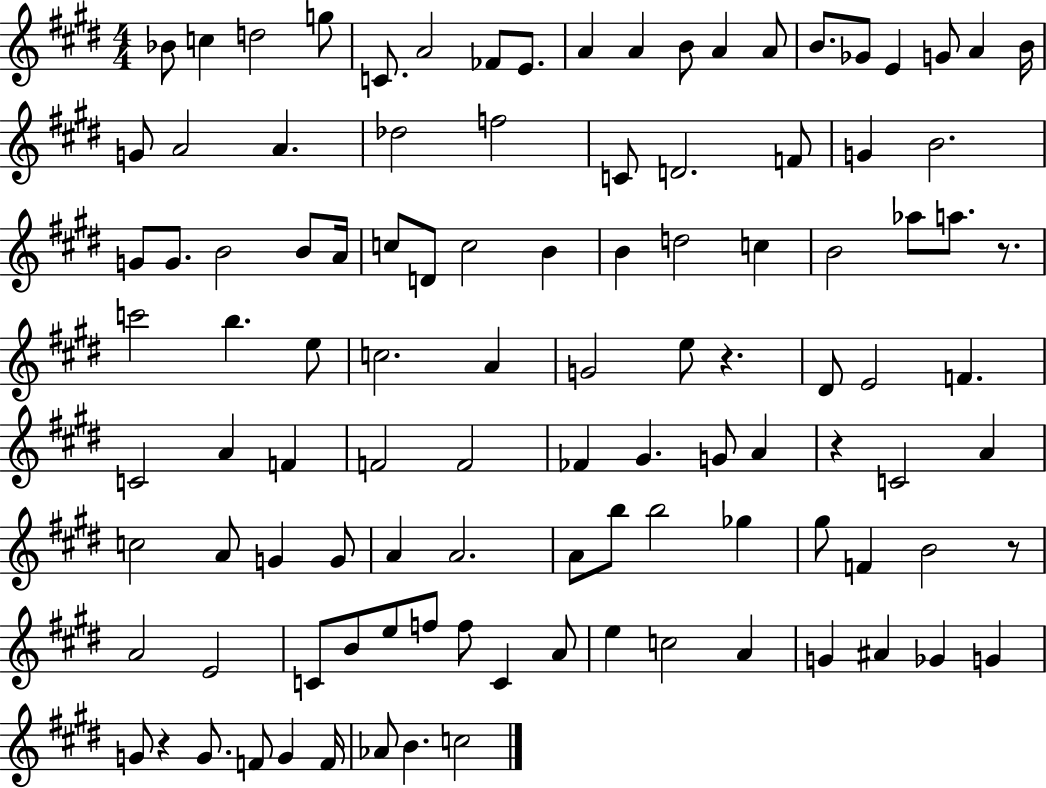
{
  \clef treble
  \numericTimeSignature
  \time 4/4
  \key e \major
  bes'8 c''4 d''2 g''8 | c'8. a'2 fes'8 e'8. | a'4 a'4 b'8 a'4 a'8 | b'8. ges'8 e'4 g'8 a'4 b'16 | \break g'8 a'2 a'4. | des''2 f''2 | c'8 d'2. f'8 | g'4 b'2. | \break g'8 g'8. b'2 b'8 a'16 | c''8 d'8 c''2 b'4 | b'4 d''2 c''4 | b'2 aes''8 a''8. r8. | \break c'''2 b''4. e''8 | c''2. a'4 | g'2 e''8 r4. | dis'8 e'2 f'4. | \break c'2 a'4 f'4 | f'2 f'2 | fes'4 gis'4. g'8 a'4 | r4 c'2 a'4 | \break c''2 a'8 g'4 g'8 | a'4 a'2. | a'8 b''8 b''2 ges''4 | gis''8 f'4 b'2 r8 | \break a'2 e'2 | c'8 b'8 e''8 f''8 f''8 c'4 a'8 | e''4 c''2 a'4 | g'4 ais'4 ges'4 g'4 | \break g'8 r4 g'8. f'8 g'4 f'16 | aes'8 b'4. c''2 | \bar "|."
}